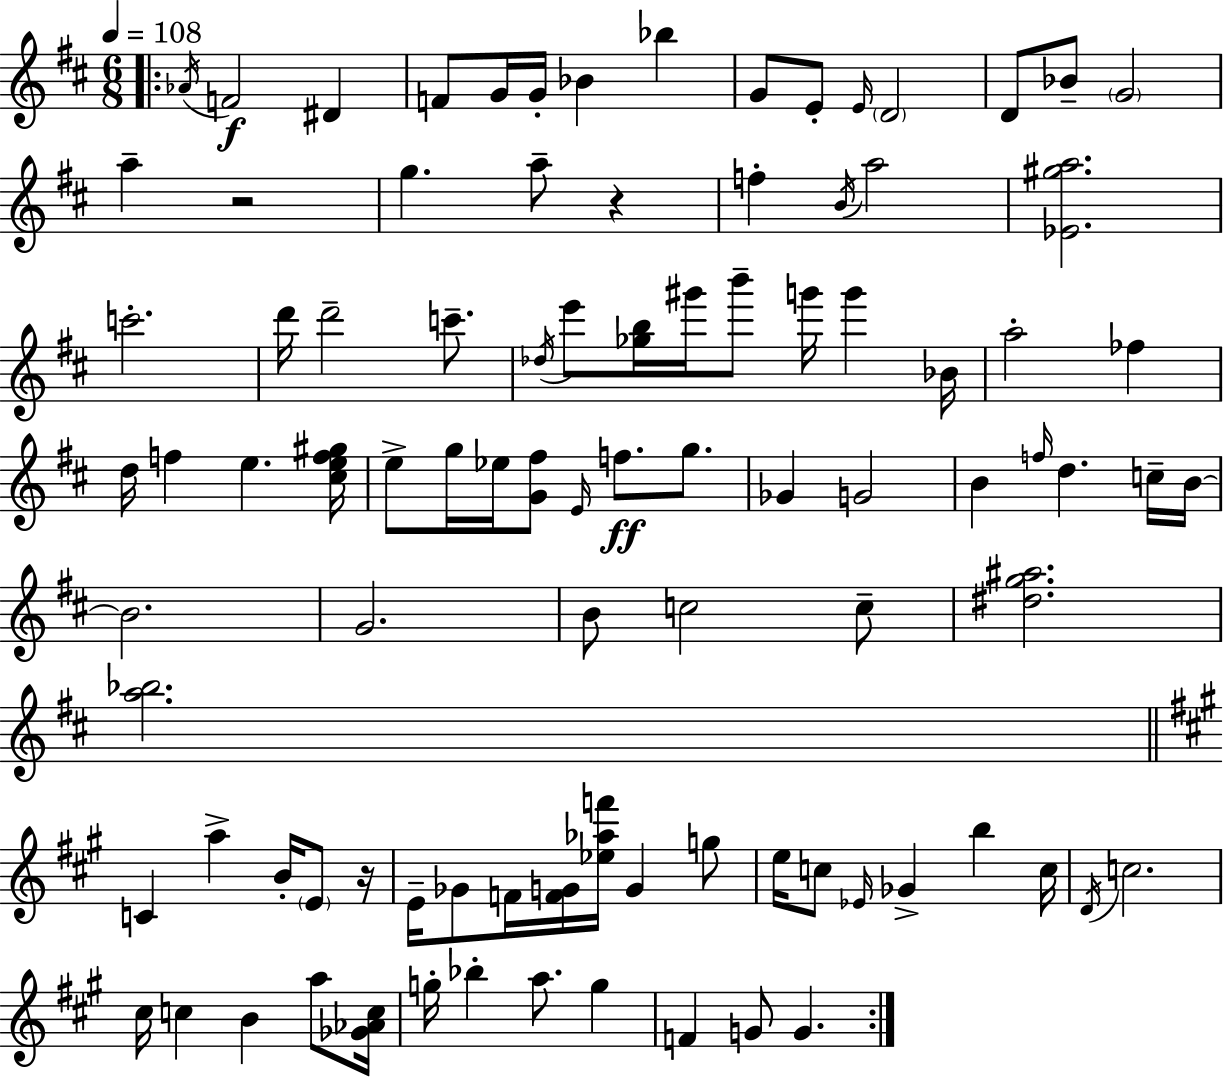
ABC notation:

X:1
T:
M:6/8
L:1/8
Q:1/4=108
K:D
|: {/_A/2} !f!=F4 ^D2 | =F G/2 .G/2 _B2 _b2 | G .E {E/2} D4 | D !tenuto!_B G4 |
!tenuto!a2 z4 | g3 !tenuto!a z2 | .=f2 {/B/2} a4 | [_E^ga]6 |
.=c'6 | d'/2 !tenuto!d'4 !tenuto!=c'3/2 | {/_d/2} e' [_gb]/2 ^g'/2 !tenuto!b' =g'/2 =g'2 _B/2 | .a4 _f2 |
d/2 =f2 e3 [ce=f^g]/2 | !accent!e g/2 _e/2 [Gf] {=E/2} !ff!=f3/2 g3/2 | _G2 =G4 | B2 {=f/2} d3 !tenuto!=c/2 B/2- |
B6 | G6 | B =c4 !tenuto!=c | [^dg^a]6 |
[a_b]6 ||
K:A
=C2 !accent!a2 .B/2 E z/2 | !tenuto!E/2 _G =F/2 [=F=G]/2 [_e_a=f']/2 =G2 =g | e/2 =c {_E/2} !accent!_G2 b2 =c/2 | {/D/2} =c6 |
c/2 =c2 B2 a [_G_A=c]/2 | .=g/2 ._b2 a3/2 =g2 | =F2 =G =G3 :|